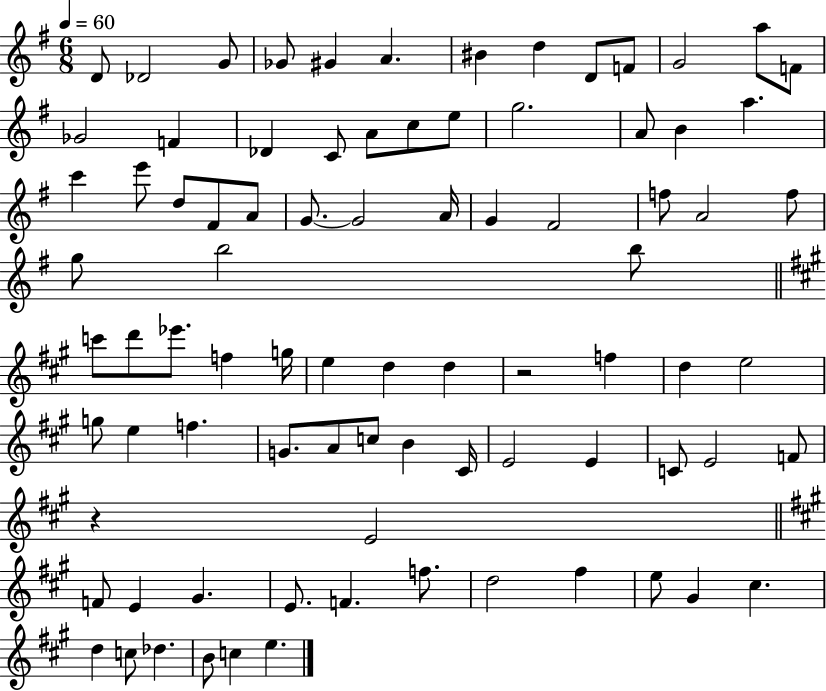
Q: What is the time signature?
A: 6/8